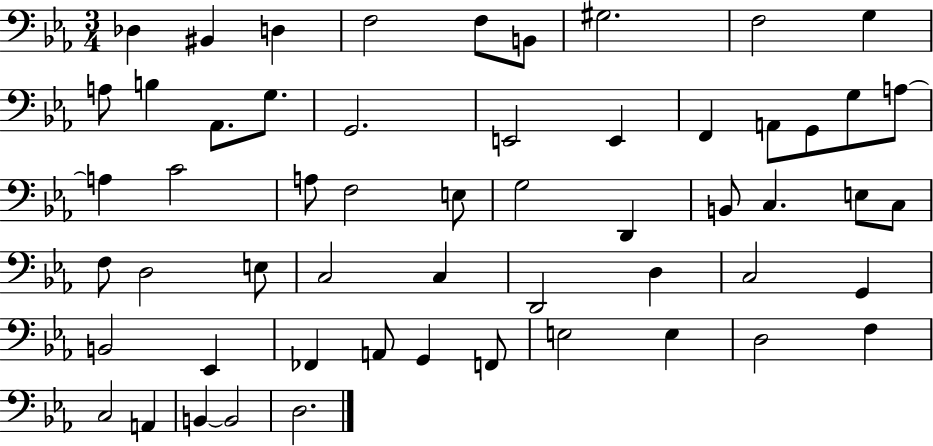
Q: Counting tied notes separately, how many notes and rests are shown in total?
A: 56